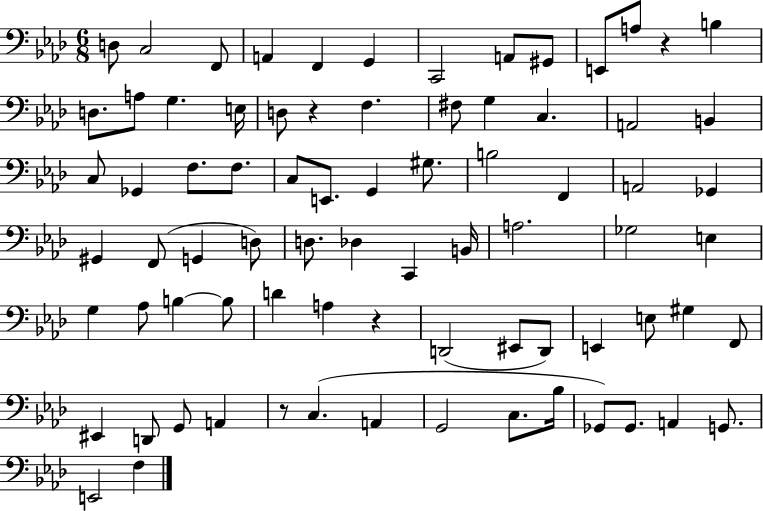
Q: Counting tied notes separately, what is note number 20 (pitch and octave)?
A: G3